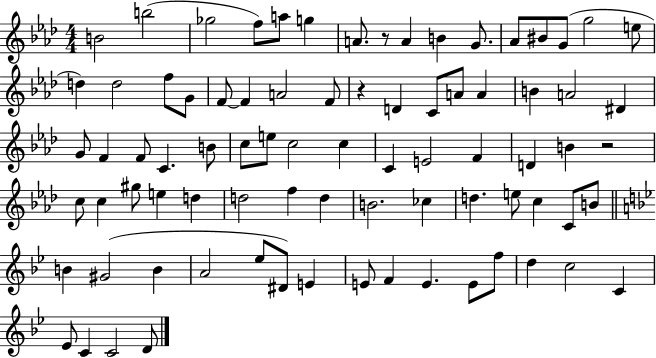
X:1
T:
M:4/4
L:1/8
K:Ab
=B4 (=b4 | _g4 f) =a =g2 | =A3/2 z =A2 =B2 G3/2 | A ^B (G g4 =e |
=d2) =d4 f G | F- F2 =A4 F | z2 =D2 C =A =A2 | =B2 =A4 ^D2 |
G F2 F C3 =B | c =e c4 c2 | C2 =E4 F2 | =D2 =B2 z4 |
c c2 ^g =e2 =d2 | =d4 f2 =d2 | =B6 _c2 | =d3 =e c2 C =B ||
K:Gm
=B2 (^G4 =B2 | A4 e ^D) =E2 | =E F2 =E3 =E f | d2 c4 C2 |
E C2 C4 D |]